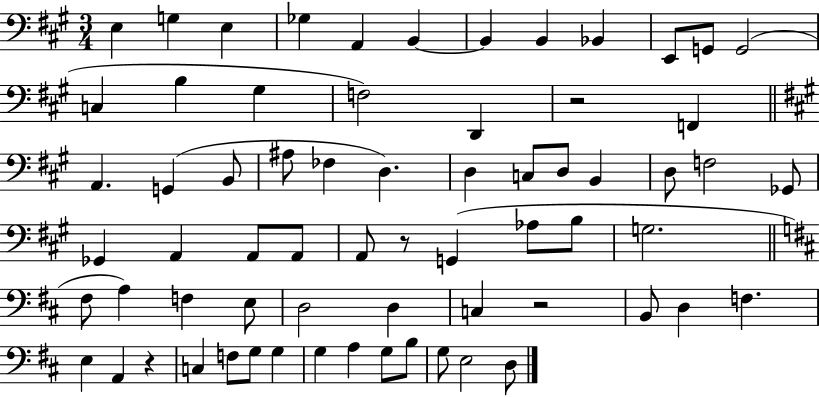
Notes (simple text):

E3/q G3/q E3/q Gb3/q A2/q B2/q B2/q B2/q Bb2/q E2/e G2/e G2/h C3/q B3/q G#3/q F3/h D2/q R/h F2/q A2/q. G2/q B2/e A#3/e Fb3/q D3/q. D3/q C3/e D3/e B2/q D3/e F3/h Gb2/e Gb2/q A2/q A2/e A2/e A2/e R/e G2/q Ab3/e B3/e G3/h. F#3/e A3/q F3/q E3/e D3/h D3/q C3/q R/h B2/e D3/q F3/q. E3/q A2/q R/q C3/q F3/e G3/e G3/q G3/q A3/q G3/e B3/e G3/e E3/h D3/e